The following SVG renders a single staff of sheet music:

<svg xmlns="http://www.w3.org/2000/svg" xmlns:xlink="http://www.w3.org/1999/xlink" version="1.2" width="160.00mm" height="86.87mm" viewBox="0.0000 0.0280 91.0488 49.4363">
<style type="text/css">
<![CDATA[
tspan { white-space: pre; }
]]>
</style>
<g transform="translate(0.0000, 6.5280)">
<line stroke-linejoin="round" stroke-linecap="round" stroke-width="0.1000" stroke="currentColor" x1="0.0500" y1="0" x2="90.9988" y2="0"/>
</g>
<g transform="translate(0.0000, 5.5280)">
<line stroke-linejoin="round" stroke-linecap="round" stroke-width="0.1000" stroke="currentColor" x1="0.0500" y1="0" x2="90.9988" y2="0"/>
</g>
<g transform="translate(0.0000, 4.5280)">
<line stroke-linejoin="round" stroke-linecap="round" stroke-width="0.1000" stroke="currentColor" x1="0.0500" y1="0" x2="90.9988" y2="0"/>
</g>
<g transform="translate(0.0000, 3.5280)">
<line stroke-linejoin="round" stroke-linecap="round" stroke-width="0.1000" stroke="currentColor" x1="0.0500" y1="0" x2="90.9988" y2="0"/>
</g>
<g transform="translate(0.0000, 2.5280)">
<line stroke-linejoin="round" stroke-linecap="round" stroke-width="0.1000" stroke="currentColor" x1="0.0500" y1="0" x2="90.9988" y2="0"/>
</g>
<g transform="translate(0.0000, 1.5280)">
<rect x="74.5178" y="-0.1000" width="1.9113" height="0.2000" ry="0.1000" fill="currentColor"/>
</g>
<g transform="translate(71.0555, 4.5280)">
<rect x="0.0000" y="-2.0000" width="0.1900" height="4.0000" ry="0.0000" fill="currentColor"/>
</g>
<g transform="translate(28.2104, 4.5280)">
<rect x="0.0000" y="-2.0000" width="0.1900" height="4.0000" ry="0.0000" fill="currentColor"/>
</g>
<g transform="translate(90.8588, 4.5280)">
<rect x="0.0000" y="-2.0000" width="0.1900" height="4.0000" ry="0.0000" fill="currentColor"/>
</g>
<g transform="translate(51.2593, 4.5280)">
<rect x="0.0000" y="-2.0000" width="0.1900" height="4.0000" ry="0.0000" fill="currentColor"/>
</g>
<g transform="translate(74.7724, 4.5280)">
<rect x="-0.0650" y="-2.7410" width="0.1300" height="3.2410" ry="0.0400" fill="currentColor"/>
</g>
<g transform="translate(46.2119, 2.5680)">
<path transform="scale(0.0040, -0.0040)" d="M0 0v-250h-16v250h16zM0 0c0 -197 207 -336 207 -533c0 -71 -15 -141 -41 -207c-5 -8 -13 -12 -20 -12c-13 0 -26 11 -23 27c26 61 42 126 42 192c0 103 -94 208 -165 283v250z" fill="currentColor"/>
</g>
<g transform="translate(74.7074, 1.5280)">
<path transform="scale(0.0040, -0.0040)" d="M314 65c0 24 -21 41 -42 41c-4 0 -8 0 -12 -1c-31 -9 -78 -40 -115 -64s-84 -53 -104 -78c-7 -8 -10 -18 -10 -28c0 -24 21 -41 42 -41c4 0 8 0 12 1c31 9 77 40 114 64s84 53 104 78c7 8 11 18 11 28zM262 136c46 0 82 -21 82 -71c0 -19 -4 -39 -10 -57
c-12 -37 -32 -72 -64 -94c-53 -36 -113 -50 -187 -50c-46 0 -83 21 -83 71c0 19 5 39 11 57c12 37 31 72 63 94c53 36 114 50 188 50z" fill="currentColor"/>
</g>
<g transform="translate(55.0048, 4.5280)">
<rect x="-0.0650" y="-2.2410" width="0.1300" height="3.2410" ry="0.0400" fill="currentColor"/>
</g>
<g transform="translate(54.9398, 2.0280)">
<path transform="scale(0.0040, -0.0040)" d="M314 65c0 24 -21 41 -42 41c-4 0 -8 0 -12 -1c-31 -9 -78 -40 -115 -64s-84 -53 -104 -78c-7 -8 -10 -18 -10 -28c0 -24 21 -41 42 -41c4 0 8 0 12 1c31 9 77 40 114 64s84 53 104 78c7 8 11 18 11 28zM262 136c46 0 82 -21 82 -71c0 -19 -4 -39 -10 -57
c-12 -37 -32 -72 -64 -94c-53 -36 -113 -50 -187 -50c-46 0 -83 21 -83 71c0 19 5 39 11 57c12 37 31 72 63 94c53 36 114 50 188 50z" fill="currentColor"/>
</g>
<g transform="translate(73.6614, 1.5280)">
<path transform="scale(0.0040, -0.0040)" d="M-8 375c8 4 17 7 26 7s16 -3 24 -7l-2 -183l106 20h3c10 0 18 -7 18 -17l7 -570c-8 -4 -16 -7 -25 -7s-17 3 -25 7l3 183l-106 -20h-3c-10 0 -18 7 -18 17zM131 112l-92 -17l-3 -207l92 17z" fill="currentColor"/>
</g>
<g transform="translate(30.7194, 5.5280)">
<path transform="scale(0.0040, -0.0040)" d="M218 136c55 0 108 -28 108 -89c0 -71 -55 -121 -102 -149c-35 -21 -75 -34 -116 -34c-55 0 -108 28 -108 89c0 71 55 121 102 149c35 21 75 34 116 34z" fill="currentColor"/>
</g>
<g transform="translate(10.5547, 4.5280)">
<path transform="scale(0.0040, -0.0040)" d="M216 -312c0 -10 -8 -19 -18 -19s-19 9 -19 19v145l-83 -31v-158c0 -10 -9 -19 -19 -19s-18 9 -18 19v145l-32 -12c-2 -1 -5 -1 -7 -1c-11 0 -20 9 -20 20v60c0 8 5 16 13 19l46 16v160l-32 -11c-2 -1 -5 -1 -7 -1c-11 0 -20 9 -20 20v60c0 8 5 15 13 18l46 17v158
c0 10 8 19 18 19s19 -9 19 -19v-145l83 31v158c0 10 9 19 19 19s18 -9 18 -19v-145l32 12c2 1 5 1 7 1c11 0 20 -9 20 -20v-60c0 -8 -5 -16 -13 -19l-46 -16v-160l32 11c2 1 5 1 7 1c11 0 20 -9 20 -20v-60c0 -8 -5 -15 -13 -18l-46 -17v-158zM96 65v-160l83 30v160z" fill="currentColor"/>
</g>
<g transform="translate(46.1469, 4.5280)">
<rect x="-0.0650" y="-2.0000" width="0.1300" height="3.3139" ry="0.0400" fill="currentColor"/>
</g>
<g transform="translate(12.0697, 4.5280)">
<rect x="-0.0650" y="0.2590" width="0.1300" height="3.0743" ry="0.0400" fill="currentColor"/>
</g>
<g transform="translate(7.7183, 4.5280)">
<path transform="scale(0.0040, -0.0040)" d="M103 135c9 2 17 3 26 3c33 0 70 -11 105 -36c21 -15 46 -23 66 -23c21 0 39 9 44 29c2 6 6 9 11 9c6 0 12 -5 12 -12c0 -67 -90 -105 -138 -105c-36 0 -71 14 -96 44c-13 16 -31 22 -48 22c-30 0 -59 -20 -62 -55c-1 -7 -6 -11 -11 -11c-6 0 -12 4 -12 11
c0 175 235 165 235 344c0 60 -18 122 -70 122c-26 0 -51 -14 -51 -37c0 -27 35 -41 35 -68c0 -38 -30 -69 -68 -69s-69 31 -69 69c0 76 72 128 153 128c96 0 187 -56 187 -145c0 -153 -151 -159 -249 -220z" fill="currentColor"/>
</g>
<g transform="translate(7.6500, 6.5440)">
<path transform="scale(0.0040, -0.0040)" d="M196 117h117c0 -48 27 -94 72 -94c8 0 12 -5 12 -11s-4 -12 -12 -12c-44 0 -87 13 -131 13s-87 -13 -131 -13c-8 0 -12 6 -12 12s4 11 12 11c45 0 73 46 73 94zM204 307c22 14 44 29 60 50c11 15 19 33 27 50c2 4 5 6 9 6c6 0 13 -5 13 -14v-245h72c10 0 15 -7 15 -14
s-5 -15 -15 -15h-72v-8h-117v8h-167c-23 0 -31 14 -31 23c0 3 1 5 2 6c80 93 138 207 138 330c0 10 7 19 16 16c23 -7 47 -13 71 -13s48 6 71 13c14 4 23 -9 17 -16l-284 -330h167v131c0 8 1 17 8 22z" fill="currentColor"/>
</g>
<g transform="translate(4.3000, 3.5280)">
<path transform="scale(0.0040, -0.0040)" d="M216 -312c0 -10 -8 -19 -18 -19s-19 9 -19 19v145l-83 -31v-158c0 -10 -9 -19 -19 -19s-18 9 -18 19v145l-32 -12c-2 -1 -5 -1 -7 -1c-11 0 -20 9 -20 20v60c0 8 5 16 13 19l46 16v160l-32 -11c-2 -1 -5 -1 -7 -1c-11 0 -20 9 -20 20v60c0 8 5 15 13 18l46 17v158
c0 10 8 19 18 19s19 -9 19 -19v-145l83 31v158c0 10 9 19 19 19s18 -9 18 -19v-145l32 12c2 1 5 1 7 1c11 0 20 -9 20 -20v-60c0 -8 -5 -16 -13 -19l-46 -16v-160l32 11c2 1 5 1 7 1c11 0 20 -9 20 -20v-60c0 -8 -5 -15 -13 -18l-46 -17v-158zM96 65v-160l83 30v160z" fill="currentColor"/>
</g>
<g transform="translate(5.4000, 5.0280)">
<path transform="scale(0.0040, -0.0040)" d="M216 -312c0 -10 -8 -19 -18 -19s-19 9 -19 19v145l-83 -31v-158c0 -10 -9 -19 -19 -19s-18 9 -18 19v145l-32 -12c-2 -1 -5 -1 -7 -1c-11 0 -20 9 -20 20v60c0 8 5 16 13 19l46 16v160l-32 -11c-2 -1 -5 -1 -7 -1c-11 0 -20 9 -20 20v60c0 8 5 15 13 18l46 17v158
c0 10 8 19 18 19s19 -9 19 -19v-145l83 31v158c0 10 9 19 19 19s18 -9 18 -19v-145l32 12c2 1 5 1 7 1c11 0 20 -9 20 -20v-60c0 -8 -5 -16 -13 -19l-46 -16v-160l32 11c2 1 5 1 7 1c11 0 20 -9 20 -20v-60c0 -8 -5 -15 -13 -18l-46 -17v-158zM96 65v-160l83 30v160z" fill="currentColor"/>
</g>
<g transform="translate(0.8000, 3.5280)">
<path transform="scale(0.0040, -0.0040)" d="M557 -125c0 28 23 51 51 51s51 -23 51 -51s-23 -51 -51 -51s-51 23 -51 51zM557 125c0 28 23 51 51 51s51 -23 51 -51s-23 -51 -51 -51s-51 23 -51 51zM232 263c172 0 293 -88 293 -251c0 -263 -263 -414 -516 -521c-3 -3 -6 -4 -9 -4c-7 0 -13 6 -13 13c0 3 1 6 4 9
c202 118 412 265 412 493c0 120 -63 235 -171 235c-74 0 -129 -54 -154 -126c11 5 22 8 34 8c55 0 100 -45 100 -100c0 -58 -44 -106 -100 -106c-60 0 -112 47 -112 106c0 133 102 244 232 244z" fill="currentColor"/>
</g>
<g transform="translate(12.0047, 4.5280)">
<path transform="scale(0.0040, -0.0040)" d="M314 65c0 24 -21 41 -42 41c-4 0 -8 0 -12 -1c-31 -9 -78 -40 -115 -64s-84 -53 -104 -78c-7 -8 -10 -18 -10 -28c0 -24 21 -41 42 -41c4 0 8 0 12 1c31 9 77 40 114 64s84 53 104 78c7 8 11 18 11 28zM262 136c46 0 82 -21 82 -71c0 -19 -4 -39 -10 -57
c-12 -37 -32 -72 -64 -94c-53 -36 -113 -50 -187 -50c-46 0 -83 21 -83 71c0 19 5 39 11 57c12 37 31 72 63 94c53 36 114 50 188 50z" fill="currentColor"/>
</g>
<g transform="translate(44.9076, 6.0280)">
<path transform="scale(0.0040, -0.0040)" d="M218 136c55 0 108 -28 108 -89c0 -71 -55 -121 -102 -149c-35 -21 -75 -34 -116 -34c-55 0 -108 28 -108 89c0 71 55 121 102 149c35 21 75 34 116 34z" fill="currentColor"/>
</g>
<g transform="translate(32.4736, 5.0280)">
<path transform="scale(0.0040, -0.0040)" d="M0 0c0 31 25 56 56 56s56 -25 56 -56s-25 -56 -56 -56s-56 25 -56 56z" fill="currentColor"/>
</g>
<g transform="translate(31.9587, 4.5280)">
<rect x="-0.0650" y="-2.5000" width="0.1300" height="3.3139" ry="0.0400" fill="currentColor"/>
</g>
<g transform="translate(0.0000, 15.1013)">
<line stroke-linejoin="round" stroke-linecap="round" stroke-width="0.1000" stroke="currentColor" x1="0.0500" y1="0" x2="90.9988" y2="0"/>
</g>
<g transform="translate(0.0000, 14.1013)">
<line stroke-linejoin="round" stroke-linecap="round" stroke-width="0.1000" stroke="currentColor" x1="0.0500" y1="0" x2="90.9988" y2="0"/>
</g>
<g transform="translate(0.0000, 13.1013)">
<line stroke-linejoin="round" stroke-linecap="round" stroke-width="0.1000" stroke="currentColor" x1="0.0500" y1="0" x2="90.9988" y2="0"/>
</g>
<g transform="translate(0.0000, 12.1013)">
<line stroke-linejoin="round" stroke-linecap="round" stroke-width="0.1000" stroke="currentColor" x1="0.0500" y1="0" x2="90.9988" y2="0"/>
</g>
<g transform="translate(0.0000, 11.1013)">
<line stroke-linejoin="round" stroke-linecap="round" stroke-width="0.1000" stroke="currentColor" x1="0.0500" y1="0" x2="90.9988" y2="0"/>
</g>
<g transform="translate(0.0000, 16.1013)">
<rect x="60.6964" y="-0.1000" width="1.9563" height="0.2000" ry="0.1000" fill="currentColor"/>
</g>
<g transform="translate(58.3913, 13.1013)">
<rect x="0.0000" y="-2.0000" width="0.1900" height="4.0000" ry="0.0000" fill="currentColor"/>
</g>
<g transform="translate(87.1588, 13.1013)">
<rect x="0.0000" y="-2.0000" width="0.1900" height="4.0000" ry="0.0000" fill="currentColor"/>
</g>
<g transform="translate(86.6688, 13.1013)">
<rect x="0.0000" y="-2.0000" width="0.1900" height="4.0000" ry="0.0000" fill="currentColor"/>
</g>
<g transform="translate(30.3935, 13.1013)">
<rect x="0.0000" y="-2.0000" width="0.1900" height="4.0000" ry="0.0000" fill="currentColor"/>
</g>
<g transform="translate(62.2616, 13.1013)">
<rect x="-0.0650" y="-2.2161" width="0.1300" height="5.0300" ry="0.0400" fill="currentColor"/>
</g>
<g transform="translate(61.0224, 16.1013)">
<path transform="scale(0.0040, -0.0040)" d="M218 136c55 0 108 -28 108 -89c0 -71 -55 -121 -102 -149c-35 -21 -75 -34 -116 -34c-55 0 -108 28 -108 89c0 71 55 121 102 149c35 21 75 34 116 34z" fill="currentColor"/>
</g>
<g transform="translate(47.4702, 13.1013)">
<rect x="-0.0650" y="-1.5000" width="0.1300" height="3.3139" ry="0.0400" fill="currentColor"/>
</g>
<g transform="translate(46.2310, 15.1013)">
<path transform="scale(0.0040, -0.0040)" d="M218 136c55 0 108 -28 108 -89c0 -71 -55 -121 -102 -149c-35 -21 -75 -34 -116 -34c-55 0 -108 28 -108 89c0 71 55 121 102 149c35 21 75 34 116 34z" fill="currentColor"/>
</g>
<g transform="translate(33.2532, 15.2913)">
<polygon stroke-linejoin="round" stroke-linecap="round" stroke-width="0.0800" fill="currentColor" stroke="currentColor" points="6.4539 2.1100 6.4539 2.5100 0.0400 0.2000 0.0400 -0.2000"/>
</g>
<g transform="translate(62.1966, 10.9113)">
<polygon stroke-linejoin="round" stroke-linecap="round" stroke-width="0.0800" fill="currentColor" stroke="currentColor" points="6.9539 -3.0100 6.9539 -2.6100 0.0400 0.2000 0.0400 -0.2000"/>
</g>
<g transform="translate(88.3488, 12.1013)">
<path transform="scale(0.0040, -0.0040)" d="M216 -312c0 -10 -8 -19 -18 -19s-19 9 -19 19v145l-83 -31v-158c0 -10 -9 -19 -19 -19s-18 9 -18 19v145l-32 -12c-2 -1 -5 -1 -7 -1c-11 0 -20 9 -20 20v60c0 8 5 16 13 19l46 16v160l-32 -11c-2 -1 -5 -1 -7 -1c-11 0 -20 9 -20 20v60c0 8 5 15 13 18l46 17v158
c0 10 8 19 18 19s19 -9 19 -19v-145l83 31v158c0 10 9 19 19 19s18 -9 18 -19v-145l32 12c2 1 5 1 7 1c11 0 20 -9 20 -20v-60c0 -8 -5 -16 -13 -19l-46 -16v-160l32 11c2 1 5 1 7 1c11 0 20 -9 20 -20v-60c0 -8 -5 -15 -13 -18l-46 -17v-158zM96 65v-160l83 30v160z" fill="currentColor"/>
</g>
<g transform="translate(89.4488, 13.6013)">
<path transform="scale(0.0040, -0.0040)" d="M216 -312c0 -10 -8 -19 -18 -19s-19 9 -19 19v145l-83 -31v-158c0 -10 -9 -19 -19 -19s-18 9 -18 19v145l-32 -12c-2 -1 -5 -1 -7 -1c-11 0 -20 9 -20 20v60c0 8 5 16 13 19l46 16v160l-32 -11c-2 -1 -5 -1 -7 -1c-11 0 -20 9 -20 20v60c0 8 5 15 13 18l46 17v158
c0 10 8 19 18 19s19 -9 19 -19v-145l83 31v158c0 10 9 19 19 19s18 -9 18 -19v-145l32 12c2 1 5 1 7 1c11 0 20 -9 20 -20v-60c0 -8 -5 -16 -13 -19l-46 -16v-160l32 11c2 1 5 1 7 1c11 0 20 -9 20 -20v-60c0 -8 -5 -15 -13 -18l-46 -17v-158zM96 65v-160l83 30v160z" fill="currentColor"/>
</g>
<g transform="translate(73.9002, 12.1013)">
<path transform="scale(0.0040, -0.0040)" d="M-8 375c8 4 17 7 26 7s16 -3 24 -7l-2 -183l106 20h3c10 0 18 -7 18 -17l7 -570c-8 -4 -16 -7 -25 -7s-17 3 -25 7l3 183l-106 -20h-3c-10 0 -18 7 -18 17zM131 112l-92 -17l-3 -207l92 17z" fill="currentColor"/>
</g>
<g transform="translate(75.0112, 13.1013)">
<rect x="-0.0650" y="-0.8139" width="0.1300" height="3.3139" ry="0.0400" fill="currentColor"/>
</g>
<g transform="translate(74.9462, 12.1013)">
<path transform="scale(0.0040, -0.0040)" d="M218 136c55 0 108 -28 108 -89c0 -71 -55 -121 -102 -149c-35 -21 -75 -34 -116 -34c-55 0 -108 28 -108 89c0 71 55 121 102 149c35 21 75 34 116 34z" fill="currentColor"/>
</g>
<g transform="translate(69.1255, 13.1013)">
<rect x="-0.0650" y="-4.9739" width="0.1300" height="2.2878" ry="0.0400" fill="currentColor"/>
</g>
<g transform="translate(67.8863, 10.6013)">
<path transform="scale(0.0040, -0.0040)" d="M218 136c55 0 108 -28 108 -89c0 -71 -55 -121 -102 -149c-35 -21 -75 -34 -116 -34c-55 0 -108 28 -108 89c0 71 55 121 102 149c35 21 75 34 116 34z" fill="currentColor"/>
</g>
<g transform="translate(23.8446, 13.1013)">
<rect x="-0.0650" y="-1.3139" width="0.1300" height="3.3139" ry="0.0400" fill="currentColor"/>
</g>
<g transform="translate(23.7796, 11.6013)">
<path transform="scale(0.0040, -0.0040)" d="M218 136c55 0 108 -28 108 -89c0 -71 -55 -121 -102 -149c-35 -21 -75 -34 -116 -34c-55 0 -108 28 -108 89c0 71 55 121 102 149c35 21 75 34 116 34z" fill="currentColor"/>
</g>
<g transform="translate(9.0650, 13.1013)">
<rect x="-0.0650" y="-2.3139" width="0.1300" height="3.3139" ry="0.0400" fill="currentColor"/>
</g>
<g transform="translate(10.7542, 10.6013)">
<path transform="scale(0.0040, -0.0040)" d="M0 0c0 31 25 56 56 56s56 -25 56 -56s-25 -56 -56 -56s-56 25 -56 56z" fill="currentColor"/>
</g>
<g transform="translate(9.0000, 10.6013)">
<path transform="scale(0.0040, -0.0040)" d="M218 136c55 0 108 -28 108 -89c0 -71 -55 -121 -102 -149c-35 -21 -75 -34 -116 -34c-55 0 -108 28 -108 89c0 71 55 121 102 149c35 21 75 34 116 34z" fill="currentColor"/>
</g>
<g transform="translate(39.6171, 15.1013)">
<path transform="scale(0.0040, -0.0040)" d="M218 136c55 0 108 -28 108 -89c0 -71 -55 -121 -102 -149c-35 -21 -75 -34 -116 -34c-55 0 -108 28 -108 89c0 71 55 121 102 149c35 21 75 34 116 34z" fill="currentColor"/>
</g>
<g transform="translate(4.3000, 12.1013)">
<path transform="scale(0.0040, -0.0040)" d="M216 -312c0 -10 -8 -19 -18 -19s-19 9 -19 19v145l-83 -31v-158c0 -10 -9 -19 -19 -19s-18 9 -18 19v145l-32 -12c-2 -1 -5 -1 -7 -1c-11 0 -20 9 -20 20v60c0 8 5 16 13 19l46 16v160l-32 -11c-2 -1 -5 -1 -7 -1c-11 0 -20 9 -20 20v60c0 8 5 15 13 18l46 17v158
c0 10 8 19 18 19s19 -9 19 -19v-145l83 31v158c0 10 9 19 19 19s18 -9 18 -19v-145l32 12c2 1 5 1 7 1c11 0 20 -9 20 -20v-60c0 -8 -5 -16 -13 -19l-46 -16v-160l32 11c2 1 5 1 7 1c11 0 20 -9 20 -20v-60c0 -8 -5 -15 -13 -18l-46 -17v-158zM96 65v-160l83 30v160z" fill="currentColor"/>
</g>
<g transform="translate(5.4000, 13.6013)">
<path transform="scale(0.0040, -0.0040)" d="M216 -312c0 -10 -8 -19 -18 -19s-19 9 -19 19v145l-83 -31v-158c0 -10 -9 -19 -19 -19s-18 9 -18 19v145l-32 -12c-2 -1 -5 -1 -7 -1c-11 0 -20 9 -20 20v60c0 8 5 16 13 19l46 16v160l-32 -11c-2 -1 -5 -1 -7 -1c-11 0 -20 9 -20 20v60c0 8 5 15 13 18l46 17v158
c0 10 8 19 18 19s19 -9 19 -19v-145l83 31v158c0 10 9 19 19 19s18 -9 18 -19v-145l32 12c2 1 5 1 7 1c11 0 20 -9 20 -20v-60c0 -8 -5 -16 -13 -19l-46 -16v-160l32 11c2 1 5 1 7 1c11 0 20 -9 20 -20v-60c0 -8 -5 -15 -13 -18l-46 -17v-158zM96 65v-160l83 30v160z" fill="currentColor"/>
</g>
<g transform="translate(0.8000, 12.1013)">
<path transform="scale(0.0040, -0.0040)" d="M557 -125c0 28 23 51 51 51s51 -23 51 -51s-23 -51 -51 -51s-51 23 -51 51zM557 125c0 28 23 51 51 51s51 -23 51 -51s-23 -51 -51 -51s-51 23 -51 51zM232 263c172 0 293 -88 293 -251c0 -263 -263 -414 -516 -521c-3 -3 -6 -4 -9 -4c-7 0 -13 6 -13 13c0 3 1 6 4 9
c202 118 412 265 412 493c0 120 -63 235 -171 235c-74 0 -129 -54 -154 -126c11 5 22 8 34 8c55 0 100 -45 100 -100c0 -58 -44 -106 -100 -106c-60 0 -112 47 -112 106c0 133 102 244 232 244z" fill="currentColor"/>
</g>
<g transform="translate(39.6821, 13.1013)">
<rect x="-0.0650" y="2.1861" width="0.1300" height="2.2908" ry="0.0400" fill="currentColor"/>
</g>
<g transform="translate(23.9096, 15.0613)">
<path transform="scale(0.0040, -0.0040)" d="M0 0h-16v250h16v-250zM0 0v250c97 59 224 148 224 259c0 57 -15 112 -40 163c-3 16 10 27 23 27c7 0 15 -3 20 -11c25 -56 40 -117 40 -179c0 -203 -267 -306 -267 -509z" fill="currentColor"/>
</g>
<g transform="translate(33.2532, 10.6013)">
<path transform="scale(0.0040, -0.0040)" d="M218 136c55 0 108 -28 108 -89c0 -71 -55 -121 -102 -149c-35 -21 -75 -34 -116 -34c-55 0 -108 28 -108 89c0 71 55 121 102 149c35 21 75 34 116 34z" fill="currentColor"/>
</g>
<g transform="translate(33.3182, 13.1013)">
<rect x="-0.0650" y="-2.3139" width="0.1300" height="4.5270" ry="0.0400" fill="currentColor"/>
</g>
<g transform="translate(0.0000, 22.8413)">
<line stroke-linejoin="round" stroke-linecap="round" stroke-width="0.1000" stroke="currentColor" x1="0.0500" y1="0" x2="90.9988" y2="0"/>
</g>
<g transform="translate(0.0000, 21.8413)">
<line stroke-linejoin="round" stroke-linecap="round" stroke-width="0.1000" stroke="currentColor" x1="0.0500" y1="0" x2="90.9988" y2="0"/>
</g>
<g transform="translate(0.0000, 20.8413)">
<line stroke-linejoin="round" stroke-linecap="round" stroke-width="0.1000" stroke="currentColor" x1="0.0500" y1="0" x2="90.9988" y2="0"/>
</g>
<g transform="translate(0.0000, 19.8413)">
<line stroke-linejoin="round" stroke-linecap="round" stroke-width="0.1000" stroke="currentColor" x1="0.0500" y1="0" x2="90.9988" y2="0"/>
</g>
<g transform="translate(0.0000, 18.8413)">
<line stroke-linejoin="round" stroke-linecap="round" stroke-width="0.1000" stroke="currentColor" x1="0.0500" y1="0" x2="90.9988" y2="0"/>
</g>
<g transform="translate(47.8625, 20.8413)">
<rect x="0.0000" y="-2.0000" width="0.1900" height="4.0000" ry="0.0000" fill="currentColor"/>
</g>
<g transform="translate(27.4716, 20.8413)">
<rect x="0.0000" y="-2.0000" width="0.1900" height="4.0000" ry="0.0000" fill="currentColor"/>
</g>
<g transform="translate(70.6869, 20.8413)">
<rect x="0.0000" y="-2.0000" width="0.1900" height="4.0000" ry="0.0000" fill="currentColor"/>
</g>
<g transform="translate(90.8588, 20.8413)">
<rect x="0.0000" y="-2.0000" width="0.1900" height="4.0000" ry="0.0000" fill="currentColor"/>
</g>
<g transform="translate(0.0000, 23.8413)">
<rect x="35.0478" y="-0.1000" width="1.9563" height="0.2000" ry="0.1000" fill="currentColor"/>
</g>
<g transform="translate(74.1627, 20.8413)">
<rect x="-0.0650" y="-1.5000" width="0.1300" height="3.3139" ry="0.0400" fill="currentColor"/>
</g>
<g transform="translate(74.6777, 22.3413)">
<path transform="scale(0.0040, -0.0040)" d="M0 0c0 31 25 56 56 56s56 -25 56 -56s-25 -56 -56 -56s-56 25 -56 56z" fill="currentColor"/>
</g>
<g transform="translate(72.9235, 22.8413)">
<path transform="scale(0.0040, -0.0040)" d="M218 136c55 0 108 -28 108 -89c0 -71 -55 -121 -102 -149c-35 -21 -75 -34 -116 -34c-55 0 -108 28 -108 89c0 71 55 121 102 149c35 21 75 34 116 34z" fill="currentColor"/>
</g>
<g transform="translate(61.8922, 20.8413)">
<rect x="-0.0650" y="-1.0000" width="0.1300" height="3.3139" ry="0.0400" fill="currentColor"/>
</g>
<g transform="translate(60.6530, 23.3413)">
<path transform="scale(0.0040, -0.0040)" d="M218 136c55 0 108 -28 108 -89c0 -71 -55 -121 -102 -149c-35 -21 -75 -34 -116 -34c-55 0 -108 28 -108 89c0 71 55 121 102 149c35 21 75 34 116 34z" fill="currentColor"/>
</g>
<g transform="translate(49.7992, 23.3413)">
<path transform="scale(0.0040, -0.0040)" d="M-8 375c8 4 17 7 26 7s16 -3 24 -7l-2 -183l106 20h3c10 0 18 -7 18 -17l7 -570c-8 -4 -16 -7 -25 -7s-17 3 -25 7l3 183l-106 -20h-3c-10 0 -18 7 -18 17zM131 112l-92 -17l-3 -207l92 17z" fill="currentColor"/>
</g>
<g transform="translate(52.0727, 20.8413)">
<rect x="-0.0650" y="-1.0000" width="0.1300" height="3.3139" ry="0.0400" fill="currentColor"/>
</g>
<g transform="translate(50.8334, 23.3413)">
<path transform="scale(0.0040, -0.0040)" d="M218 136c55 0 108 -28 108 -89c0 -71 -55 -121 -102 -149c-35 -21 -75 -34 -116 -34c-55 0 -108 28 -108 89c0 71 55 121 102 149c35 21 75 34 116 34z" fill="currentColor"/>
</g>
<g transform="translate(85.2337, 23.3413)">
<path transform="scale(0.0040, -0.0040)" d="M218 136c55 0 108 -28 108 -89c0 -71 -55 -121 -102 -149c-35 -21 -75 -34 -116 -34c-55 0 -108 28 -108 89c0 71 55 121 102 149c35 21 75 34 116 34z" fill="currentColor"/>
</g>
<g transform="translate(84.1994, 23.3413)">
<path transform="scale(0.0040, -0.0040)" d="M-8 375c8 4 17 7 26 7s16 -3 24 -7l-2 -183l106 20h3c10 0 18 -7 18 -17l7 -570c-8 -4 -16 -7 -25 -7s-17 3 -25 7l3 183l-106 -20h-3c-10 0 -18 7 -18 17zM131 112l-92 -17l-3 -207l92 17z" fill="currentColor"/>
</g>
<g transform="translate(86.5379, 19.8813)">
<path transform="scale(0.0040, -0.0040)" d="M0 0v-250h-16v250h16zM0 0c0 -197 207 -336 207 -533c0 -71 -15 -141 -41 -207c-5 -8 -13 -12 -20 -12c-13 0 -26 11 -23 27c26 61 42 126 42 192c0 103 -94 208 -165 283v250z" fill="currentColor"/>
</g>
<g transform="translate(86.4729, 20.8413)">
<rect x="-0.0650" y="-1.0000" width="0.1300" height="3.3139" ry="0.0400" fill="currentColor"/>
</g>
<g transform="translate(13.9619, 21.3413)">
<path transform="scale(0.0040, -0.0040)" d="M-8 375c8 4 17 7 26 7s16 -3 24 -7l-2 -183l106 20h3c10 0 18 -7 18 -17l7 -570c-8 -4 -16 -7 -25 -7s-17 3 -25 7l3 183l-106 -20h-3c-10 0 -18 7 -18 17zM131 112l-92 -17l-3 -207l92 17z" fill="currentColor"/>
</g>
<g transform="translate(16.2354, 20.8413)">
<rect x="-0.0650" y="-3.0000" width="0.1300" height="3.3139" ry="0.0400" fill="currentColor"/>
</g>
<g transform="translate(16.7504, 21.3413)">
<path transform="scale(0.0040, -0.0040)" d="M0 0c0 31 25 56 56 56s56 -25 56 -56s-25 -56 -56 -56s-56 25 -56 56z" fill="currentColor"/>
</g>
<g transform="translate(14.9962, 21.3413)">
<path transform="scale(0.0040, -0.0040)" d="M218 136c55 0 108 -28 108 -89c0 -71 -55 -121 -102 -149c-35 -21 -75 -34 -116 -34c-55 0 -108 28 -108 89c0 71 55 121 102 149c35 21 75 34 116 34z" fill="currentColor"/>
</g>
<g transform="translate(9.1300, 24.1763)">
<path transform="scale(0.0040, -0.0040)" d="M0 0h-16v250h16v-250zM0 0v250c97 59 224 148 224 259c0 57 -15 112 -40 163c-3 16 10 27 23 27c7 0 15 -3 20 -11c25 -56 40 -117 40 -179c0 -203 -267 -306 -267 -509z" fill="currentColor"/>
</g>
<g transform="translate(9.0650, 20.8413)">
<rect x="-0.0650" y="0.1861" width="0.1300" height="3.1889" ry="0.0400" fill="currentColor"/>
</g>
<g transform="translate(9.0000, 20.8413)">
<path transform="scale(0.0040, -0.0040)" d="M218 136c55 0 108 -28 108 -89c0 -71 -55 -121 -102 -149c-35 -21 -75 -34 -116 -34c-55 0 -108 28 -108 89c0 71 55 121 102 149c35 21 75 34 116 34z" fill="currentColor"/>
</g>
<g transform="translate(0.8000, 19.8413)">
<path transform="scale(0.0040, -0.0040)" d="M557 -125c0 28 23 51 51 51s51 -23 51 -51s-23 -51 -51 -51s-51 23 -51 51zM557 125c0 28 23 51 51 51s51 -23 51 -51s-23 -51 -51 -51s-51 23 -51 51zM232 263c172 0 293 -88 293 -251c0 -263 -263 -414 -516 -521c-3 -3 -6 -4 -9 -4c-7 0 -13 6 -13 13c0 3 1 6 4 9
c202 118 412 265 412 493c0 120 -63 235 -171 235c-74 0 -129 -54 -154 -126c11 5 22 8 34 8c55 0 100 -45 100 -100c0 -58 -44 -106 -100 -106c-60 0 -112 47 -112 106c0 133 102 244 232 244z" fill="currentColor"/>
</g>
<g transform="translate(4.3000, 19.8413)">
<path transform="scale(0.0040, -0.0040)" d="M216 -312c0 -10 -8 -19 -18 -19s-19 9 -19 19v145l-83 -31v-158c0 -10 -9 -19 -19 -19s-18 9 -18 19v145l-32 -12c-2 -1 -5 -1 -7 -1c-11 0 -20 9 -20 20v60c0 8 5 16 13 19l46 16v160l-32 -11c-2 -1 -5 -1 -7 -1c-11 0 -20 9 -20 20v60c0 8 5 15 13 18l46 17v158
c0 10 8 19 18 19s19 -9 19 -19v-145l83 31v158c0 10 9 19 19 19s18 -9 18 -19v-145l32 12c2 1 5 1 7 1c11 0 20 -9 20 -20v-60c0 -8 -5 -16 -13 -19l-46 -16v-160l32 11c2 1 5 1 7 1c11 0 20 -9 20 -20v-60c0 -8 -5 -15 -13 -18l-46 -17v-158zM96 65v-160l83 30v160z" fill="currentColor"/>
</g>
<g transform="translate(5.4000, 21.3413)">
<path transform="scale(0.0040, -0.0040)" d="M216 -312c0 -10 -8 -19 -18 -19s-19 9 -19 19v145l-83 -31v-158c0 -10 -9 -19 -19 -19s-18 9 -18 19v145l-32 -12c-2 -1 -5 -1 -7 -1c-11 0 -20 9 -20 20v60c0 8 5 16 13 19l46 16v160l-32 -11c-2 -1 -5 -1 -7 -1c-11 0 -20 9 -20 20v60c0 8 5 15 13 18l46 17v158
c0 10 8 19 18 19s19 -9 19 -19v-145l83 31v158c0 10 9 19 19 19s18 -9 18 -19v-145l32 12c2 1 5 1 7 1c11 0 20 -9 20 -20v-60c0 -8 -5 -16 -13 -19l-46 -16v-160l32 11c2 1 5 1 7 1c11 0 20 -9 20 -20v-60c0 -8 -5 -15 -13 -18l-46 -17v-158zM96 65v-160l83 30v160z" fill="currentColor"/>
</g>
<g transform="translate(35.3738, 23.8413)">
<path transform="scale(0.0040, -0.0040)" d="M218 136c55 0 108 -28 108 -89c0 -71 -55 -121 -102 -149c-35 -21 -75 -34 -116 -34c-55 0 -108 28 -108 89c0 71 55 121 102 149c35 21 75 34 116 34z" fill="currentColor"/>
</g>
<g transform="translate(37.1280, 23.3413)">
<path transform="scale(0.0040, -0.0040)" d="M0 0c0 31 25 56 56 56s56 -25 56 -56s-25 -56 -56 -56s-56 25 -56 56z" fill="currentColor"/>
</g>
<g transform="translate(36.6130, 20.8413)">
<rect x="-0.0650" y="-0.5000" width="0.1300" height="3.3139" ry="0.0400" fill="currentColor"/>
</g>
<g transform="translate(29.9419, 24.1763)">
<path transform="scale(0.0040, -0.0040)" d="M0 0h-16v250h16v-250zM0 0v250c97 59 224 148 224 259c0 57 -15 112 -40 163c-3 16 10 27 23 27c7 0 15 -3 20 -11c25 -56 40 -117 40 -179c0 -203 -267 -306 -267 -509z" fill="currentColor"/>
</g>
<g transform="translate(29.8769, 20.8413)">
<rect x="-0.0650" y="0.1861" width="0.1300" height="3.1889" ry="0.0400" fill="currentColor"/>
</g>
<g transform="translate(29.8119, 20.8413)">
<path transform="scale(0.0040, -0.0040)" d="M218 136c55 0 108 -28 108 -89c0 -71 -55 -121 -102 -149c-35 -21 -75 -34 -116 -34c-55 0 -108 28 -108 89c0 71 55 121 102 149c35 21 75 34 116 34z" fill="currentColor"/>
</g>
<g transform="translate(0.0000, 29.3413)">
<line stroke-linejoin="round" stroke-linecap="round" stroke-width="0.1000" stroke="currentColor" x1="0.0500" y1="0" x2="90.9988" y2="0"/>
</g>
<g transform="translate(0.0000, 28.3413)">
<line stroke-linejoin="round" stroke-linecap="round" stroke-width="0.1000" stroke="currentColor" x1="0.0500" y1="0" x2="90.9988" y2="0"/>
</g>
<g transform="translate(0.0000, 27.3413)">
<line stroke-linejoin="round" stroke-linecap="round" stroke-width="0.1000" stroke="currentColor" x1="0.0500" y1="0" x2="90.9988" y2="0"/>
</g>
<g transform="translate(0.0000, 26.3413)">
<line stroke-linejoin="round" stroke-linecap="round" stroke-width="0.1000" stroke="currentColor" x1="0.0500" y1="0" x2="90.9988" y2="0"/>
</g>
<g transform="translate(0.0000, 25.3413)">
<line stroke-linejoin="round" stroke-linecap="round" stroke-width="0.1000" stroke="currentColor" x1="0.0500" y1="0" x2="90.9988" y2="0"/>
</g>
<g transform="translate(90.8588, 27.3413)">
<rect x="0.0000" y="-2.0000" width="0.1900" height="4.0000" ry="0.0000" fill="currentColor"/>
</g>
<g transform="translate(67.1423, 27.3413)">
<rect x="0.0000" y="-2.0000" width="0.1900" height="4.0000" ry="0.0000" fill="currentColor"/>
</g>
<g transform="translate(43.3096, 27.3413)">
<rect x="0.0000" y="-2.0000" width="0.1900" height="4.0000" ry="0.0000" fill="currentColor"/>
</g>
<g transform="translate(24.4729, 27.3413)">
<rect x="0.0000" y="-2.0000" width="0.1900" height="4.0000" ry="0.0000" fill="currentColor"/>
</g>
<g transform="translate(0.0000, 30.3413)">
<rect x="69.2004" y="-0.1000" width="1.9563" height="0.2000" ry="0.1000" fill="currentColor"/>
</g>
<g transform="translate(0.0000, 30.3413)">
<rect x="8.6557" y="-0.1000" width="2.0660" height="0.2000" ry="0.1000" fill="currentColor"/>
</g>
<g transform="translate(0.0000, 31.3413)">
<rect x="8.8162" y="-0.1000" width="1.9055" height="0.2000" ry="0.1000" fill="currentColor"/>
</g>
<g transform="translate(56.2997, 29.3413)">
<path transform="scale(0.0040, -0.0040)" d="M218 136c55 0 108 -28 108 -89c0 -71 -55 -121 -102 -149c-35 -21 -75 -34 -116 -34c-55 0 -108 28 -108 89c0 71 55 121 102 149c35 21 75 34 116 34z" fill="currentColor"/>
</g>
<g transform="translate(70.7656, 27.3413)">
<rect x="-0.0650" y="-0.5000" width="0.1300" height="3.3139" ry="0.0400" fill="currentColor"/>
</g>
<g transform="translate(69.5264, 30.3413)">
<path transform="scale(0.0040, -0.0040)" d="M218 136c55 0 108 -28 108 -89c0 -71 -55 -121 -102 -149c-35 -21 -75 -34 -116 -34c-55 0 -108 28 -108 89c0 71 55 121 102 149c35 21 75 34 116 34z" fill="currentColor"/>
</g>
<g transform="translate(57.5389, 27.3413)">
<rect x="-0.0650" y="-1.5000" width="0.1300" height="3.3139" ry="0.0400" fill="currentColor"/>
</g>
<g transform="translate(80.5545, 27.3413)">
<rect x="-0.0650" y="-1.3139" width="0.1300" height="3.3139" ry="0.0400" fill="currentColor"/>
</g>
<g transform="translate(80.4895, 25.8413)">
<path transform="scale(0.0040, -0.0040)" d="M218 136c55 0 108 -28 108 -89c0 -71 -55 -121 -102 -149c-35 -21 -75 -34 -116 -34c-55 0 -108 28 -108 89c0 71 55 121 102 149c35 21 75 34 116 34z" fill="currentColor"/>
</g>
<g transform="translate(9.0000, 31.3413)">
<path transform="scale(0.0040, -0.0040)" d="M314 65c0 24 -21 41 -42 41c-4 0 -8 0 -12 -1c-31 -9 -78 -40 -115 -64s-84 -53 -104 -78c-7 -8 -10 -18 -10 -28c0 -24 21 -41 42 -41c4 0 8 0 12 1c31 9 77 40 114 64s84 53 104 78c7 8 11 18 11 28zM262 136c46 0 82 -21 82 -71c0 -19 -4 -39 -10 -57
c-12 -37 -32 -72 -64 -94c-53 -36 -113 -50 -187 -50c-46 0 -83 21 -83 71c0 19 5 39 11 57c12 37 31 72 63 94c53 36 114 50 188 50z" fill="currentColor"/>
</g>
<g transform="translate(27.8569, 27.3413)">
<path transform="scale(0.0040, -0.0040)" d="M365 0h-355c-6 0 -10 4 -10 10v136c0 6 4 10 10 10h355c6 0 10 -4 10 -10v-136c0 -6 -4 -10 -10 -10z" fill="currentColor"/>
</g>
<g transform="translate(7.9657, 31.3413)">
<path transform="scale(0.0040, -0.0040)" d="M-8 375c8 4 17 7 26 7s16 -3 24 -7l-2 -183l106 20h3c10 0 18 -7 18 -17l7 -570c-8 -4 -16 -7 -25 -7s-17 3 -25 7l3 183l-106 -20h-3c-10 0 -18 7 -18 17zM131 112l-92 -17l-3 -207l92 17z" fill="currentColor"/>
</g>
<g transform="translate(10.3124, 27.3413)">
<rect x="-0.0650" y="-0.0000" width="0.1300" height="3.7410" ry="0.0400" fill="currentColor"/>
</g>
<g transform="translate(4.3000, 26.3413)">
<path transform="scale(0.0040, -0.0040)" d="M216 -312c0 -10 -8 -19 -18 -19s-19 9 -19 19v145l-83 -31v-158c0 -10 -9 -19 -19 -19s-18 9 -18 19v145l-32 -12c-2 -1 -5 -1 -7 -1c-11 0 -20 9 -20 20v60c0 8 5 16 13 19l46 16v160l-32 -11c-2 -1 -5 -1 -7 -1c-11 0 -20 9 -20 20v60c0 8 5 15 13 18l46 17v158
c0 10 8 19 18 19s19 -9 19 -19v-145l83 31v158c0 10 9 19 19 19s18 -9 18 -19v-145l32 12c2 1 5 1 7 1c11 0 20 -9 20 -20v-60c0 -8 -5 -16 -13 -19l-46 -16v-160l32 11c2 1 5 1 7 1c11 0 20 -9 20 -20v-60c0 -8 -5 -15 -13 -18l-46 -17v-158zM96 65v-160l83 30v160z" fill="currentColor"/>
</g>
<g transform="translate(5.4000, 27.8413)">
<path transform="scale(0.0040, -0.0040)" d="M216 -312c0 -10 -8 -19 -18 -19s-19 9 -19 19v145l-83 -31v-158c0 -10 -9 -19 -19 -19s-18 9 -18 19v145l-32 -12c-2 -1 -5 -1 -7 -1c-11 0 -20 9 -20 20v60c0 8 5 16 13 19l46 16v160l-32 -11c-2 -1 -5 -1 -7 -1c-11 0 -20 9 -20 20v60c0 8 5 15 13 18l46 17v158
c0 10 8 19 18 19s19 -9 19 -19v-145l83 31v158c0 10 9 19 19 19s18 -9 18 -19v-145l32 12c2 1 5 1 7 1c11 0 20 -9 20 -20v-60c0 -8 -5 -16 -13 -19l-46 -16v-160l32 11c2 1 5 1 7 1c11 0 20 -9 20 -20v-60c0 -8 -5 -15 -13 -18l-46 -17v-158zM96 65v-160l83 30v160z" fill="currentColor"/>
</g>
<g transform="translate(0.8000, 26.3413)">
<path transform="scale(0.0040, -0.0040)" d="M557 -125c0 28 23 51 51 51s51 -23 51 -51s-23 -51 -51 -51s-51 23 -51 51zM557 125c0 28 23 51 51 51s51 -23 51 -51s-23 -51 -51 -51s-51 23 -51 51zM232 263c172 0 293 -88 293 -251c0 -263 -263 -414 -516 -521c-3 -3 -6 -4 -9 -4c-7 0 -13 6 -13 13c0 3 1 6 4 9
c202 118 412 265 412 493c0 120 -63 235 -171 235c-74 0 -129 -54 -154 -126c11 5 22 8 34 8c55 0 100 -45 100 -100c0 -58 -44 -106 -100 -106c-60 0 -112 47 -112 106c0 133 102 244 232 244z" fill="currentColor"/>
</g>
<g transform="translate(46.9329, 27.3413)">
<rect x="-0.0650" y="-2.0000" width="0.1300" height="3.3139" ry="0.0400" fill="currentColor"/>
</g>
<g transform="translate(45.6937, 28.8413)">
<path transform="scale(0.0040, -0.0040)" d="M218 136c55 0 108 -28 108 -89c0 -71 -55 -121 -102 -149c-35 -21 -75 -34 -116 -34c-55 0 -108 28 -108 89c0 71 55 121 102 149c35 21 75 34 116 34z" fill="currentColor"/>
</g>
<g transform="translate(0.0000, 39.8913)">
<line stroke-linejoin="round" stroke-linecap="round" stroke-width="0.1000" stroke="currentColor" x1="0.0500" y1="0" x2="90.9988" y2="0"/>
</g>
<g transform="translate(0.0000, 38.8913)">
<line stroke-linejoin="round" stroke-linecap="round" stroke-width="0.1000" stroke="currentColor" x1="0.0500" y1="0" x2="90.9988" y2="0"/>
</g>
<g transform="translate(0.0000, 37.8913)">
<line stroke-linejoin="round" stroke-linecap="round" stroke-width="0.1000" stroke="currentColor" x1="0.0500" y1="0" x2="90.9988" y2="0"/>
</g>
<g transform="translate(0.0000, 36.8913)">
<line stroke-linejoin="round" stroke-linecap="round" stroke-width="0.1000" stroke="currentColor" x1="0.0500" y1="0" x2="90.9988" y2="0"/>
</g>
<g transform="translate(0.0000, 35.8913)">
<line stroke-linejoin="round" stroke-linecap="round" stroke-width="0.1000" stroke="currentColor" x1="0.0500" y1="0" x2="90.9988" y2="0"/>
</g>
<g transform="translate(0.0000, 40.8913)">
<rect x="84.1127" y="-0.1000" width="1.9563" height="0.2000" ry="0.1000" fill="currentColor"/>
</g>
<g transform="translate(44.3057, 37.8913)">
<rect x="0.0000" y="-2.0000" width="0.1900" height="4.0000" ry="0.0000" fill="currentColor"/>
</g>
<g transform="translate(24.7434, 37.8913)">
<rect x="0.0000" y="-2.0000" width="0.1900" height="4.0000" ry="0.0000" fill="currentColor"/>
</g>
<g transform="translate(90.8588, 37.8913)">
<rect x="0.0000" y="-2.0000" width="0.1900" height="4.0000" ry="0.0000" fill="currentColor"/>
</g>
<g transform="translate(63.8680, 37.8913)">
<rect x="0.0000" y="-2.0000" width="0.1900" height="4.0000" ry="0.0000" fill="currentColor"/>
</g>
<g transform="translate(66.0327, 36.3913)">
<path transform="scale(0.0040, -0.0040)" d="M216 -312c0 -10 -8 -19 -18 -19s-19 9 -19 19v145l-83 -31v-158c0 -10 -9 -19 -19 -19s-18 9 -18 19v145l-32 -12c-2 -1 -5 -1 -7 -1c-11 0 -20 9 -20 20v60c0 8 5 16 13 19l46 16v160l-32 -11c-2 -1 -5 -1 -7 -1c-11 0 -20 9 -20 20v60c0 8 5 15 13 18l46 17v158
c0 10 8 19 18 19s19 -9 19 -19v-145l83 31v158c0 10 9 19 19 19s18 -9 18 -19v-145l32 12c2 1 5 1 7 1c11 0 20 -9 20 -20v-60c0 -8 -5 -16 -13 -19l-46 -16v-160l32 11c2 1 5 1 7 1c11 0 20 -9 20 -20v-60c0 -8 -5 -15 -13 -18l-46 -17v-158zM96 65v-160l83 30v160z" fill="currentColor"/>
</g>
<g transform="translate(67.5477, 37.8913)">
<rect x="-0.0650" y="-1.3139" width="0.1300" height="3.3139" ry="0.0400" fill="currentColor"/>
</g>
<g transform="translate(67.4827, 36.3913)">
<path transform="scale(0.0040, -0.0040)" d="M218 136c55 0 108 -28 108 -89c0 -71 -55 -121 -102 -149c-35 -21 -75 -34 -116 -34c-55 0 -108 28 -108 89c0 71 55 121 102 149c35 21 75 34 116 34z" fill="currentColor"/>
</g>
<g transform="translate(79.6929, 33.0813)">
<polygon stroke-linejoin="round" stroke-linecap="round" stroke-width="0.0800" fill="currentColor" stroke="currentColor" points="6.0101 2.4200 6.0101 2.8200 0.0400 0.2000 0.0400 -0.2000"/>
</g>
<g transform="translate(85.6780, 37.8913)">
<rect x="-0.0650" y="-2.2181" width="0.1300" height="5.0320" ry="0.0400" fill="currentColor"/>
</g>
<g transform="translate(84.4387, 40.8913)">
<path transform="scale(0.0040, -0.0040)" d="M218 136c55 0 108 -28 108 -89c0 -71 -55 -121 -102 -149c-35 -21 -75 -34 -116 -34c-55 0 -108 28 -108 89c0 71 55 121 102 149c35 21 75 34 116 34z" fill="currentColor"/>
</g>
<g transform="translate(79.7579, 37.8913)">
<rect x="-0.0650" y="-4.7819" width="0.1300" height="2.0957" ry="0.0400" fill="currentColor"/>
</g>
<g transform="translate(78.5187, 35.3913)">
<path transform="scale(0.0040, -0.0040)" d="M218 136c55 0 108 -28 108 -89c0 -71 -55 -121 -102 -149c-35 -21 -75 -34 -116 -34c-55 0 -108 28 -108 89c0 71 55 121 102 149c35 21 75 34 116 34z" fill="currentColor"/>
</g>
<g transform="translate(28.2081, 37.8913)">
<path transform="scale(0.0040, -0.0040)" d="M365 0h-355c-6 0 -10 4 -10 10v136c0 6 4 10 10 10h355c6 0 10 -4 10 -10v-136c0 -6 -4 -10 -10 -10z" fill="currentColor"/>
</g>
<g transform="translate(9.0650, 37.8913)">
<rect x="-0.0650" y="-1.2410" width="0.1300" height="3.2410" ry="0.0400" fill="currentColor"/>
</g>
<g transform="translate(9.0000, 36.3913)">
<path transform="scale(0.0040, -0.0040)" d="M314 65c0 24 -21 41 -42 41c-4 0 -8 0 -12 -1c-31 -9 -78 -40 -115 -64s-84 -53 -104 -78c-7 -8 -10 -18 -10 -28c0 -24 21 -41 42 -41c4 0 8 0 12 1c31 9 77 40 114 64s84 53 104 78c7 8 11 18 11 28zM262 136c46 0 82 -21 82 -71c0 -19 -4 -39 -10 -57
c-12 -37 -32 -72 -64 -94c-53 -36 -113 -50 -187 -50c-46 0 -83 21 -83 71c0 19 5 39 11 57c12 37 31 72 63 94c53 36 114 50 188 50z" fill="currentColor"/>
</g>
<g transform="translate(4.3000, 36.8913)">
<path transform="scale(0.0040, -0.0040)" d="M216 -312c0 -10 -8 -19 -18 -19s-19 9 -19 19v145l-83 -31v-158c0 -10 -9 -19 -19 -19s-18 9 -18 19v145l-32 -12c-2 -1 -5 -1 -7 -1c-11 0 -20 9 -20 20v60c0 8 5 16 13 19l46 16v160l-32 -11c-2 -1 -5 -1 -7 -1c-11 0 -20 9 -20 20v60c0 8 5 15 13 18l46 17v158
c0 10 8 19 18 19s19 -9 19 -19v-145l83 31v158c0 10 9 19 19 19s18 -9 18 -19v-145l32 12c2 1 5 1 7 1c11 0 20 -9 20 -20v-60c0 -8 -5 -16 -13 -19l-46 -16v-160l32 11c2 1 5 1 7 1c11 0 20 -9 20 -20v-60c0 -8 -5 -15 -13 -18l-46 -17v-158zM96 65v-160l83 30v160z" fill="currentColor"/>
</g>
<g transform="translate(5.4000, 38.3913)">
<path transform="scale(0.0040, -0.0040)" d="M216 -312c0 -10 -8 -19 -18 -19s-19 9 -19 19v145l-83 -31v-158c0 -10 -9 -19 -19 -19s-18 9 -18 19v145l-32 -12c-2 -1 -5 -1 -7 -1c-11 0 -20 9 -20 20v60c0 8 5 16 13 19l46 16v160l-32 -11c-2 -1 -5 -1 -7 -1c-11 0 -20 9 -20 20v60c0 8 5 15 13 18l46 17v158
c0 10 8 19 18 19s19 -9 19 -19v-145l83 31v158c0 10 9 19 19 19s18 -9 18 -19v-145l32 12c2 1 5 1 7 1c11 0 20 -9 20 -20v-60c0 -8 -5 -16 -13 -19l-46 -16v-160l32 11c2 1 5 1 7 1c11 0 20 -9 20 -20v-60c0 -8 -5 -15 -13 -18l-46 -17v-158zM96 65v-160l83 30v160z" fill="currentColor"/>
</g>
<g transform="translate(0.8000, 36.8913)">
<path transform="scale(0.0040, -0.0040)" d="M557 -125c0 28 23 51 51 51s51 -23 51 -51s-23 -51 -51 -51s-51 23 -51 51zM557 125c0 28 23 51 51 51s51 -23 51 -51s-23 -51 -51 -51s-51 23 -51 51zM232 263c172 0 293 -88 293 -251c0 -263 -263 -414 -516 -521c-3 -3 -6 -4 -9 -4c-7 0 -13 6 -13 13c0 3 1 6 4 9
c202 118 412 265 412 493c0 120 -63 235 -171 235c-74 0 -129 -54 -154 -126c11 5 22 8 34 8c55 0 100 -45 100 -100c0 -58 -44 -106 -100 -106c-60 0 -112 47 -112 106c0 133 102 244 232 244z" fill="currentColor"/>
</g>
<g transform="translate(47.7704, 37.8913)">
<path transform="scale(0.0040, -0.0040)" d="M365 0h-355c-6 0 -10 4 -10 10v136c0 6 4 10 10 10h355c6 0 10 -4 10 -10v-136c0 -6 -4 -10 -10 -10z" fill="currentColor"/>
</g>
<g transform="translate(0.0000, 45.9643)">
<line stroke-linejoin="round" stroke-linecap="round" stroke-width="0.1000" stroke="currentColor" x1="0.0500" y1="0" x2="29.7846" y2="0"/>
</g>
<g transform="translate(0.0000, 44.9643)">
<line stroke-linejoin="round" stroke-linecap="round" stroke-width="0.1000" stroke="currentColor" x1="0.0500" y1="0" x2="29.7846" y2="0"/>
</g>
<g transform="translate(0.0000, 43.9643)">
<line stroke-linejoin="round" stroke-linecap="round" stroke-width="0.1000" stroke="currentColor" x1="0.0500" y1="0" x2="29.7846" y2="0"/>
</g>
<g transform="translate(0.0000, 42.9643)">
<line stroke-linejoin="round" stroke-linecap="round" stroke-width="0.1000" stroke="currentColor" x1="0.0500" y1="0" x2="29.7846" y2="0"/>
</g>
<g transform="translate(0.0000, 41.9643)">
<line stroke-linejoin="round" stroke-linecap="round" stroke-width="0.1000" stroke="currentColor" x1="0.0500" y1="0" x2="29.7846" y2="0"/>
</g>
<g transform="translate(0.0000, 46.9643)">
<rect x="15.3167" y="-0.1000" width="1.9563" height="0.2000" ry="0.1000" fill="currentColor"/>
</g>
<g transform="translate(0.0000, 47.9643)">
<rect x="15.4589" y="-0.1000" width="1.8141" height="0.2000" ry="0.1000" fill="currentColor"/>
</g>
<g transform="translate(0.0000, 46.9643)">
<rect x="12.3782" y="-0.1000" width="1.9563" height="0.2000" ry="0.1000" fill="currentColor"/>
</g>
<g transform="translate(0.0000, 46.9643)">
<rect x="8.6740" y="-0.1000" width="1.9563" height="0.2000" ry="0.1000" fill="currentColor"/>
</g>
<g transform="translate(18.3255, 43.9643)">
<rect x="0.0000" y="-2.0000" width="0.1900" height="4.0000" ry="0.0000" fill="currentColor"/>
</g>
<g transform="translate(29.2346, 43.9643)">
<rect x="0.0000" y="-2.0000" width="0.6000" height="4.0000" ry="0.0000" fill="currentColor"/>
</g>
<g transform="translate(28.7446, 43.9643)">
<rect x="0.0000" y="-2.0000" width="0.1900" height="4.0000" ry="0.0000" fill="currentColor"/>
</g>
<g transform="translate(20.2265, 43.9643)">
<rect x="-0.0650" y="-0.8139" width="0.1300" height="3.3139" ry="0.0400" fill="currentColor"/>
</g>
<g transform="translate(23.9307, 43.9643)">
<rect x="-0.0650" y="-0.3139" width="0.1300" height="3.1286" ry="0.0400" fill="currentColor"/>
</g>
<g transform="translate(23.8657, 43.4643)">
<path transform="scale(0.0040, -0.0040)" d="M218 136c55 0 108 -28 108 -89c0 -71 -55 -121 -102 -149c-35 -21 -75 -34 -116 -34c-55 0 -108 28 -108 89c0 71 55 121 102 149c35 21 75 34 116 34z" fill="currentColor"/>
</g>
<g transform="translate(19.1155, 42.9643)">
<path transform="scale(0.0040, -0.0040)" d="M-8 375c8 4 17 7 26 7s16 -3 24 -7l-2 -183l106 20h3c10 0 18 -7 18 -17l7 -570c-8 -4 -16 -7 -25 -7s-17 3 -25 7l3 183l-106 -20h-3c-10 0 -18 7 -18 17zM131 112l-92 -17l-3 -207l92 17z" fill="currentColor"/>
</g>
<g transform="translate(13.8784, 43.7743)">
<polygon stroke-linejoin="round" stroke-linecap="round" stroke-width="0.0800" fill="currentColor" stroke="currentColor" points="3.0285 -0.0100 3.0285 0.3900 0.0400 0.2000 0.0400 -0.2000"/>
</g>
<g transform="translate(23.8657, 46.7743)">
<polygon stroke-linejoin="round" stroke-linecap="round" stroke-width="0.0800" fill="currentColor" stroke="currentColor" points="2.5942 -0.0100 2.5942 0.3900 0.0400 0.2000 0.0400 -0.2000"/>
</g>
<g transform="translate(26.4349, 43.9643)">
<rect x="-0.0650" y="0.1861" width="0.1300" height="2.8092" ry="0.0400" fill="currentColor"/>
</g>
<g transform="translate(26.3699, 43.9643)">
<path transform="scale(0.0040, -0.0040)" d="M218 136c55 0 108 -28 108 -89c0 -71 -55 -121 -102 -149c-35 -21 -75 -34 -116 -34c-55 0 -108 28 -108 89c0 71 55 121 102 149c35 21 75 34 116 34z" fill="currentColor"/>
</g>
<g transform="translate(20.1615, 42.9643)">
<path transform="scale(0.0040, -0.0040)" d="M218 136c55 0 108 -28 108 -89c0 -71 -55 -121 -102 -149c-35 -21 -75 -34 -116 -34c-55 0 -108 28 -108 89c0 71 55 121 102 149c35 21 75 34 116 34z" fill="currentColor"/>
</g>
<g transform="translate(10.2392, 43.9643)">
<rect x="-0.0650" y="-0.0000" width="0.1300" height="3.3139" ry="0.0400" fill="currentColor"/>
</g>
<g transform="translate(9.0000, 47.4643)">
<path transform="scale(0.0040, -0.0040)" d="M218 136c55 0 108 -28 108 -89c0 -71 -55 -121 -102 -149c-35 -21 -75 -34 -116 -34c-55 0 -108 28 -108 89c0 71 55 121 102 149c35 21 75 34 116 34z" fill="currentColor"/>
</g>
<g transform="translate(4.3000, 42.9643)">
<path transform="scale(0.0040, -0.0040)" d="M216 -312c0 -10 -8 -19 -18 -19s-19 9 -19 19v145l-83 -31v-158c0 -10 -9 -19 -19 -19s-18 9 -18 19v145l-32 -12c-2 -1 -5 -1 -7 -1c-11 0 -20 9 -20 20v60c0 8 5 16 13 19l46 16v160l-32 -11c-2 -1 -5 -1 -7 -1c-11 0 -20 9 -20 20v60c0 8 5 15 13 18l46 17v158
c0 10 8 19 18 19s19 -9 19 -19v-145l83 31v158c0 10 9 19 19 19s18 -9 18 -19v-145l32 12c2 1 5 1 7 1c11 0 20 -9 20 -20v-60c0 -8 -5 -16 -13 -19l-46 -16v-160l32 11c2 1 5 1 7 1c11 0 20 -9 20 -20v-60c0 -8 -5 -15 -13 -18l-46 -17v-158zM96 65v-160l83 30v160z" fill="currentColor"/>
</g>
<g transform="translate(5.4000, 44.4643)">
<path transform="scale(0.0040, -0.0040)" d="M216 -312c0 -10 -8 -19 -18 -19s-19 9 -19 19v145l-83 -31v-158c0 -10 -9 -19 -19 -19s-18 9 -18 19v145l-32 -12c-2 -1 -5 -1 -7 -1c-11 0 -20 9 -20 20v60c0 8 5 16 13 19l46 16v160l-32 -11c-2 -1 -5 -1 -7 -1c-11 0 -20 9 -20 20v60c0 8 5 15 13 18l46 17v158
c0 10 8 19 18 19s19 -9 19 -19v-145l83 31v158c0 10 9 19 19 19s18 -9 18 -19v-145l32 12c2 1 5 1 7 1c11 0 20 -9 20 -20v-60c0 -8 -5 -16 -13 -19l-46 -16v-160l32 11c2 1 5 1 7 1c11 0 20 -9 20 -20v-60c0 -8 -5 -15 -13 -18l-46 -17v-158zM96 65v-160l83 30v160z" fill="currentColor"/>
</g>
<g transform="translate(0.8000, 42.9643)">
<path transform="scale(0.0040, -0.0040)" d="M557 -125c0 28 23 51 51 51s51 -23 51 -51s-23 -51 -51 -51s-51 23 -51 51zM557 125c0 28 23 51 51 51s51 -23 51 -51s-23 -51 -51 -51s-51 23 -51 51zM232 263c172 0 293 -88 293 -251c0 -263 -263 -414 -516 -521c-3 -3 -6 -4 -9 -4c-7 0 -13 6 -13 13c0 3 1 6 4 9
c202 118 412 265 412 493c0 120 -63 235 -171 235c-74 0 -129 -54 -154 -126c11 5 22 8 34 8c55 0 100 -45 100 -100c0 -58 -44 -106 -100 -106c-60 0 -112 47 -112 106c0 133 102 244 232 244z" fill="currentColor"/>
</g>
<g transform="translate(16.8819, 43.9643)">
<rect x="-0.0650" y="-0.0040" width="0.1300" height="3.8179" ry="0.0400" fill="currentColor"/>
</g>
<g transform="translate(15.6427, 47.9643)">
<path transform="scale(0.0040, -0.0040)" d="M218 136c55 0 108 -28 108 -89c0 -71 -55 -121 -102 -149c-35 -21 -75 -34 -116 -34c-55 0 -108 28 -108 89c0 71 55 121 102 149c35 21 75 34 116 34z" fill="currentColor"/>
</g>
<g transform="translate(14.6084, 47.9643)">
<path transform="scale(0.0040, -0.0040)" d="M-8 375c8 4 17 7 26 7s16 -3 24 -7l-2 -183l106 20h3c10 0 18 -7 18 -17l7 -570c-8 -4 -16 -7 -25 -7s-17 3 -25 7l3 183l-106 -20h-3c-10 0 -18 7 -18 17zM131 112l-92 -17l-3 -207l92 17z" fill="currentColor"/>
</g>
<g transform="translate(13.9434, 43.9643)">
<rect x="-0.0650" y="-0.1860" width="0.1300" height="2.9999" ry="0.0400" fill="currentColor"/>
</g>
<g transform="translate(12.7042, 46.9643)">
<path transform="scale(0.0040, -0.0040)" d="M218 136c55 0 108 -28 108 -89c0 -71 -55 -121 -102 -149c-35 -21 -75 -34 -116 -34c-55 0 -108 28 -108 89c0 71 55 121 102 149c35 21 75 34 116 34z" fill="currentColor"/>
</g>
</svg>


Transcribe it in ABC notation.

X:1
T:
M:2/4
L:1/8
K:D clef=bass
^D,4 | B,,3 A,, | B,4 | =C4 |
B,3 G, | B, G,, G,,2 | E,, B, =F,2 ||
K:Bm clef=bass
D, =C,3 | D, E,,3 | =F,,2 =F,,2 | G,,3 =F,, |
=C,,4 | z4 | A,,2 G,,2 | E,,2 G,2 |
G,4 | z4 | z4 | ^G,2 B, E,, |
D,,2 E,, =C,, | =F,2 E, D, |]